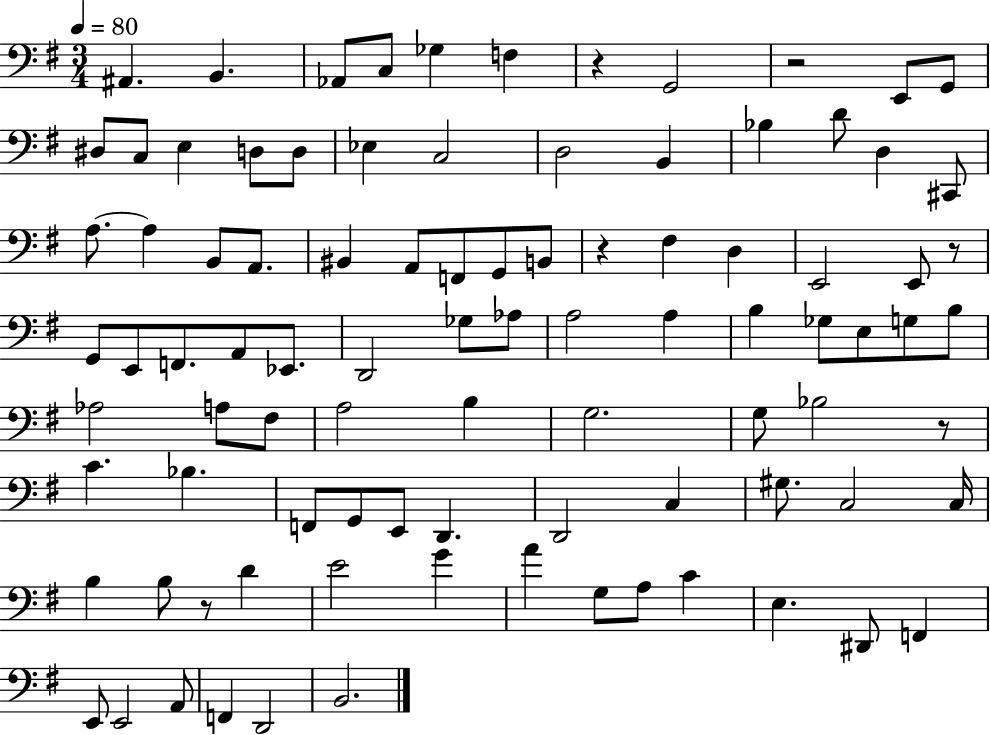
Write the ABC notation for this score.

X:1
T:
M:3/4
L:1/8
Q:1/4=80
K:G clef=bass
^A,,3 B,,3 | _A,, C, _G,2 =F,2 | z2 G,,4 | z4 E,, G,, |
^D, C, E,2 =D, =D, | _E,2 C,4 | D,4 B,,2 | _B,2 D D,2 ^C,, |
A,3/2- A,2 B,, A,,3/2 | ^B,,2 A,, =F,, G,, =B,, | z2 F,2 D,2 | E,,4 E,, z |
G,, E,, =F,,3/2 A,, _E,,3/2 | D,,4 _G, _A, | A,4 A,2 | B,2 _G, E, =G, B, |
_A,4 =A, F, | A,4 B,2 | G,6 | G, _B,4 z |
C3 _B,3 | =F,, G,, E,, D,,3 | D,,4 C,2 | ^G,3/2 C,4 C,/2 |
B,2 B, z D2 | E4 G2 | A2 G, A, C2 | E,3 ^D,, =F,,2 |
E,, E,,4 A,, | =F,,2 D,,4 | B,,6 |]